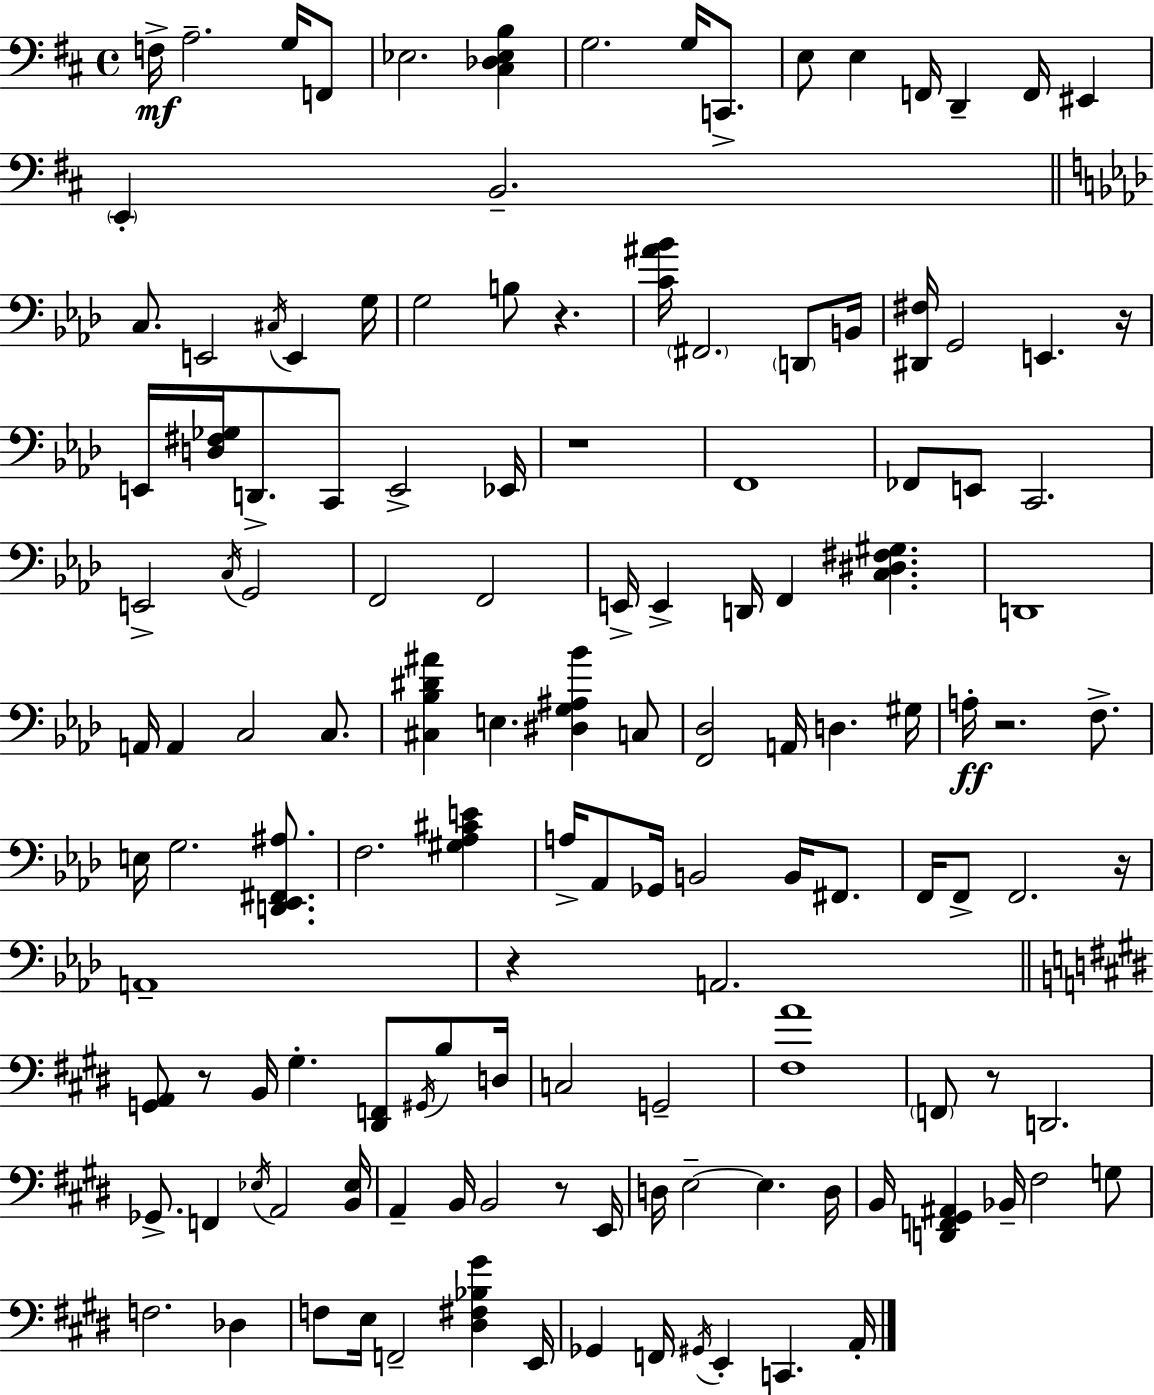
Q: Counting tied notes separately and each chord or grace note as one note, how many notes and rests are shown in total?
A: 134